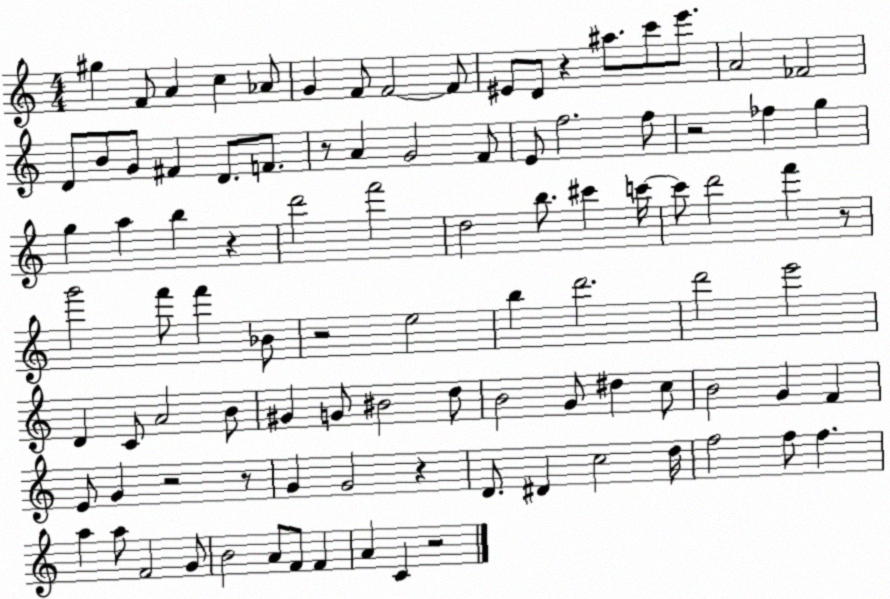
X:1
T:
M:4/4
L:1/8
K:C
^g2 F A2 c2 _A | G2 F F4- F | ^E D z2 ^a3/2 c' =e'3/2 | A4 _F4 |
D B G ^F2 D3/2 =F3/2 | z A2 G4 F | E f6 f | z4 _f2 g2 |
g2 a2 b2 z2 | d'4 f'4 | d4 b3/2 ^c'2 =c'/2- | c' d'4 f'2 z |
g'4 f' f'2 _B | z4 e4 | b2 d'6 | d'4 e'4 |
D2 C A4 B | ^G2 =G ^B4 d | B4 G ^d2 c | B4 G2 F2 |
E G2 z4 z | G2 G4 z2 | D3/2 ^D2 c4 =d/2 | f4 f f3 |
a2 a F4 G | B4 A F F2 | A2 C2 z4 |]